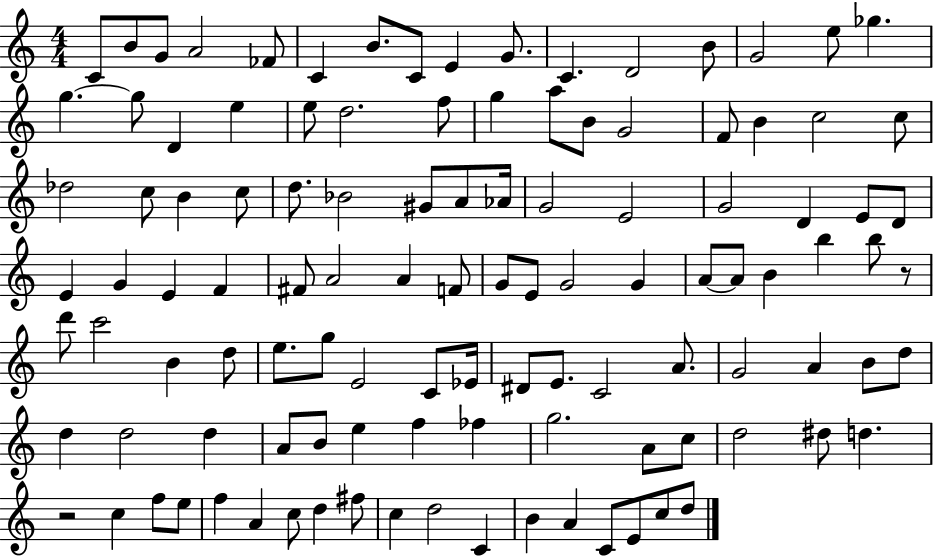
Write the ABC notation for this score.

X:1
T:
M:4/4
L:1/8
K:C
C B G A4 _F | C2 B3/2 C E2 G3/2 | C3 D4 B | G4 e _g3 |
g3- g D2 e2 | e d6 f | g2 a B G4 | F B2 c4 c |
_d4 c B2 c | d3/2 _B4 ^G A _A/2 | G4 E4 | G4 D2 E D |
E2 G2 E2 F2 | ^F A4 A2 =F | G E G4 G2 | A- A B2 b2 b z |
d' c'4 B2 d | e3/2 g E4 C _E/2 | ^D E3/2 C4 A3/2 | G4 A2 B d |
d2 d4 d2 | A B e2 f2 _f2 | g6 A c | d4 ^d =d3 |
z4 c2 f e | f2 A2 c d2 ^f | c2 d4 C2 | B2 A2 C E c d |]